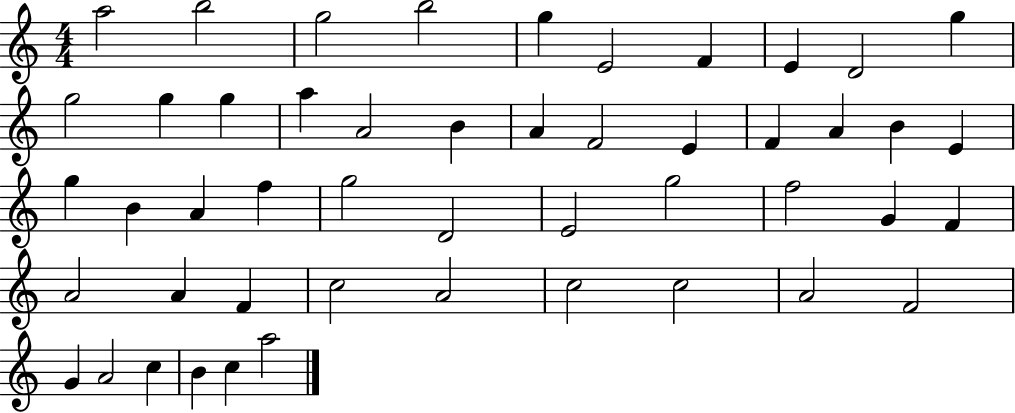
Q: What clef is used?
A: treble